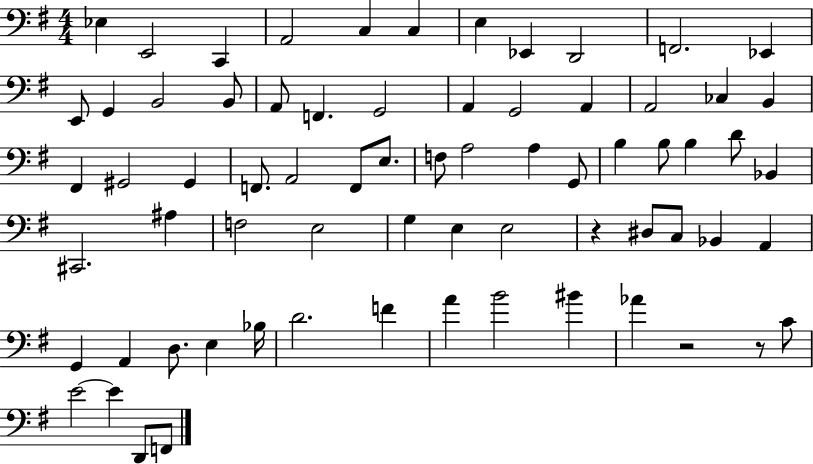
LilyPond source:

{
  \clef bass
  \numericTimeSignature
  \time 4/4
  \key g \major
  ees4 e,2 c,4 | a,2 c4 c4 | e4 ees,4 d,2 | f,2. ees,4 | \break e,8 g,4 b,2 b,8 | a,8 f,4. g,2 | a,4 g,2 a,4 | a,2 ces4 b,4 | \break fis,4 gis,2 gis,4 | f,8. a,2 f,8 e8. | f8 a2 a4 g,8 | b4 b8 b4 d'8 bes,4 | \break cis,2. ais4 | f2 e2 | g4 e4 e2 | r4 dis8 c8 bes,4 a,4 | \break g,4 a,4 d8. e4 bes16 | d'2. f'4 | a'4 b'2 bis'4 | aes'4 r2 r8 c'8 | \break e'2~ e'4 d,8 f,8 | \bar "|."
}